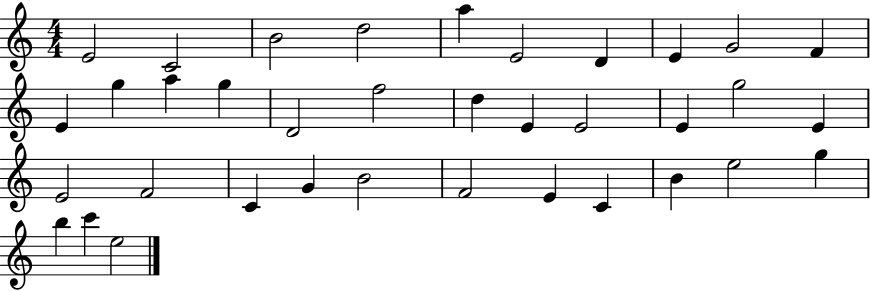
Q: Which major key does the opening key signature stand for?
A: C major